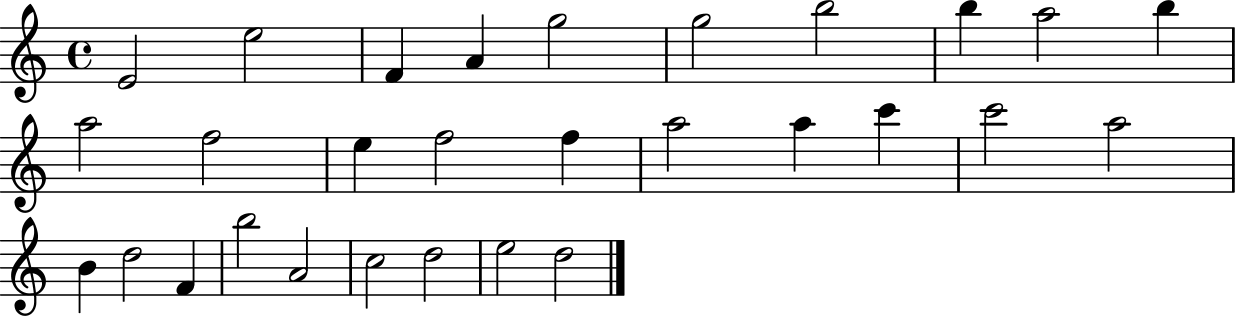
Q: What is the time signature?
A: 4/4